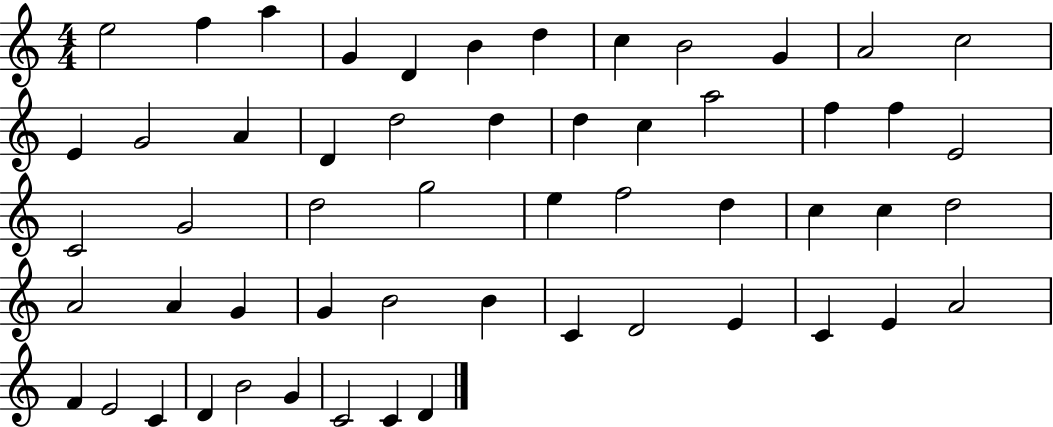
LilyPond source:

{
  \clef treble
  \numericTimeSignature
  \time 4/4
  \key c \major
  e''2 f''4 a''4 | g'4 d'4 b'4 d''4 | c''4 b'2 g'4 | a'2 c''2 | \break e'4 g'2 a'4 | d'4 d''2 d''4 | d''4 c''4 a''2 | f''4 f''4 e'2 | \break c'2 g'2 | d''2 g''2 | e''4 f''2 d''4 | c''4 c''4 d''2 | \break a'2 a'4 g'4 | g'4 b'2 b'4 | c'4 d'2 e'4 | c'4 e'4 a'2 | \break f'4 e'2 c'4 | d'4 b'2 g'4 | c'2 c'4 d'4 | \bar "|."
}